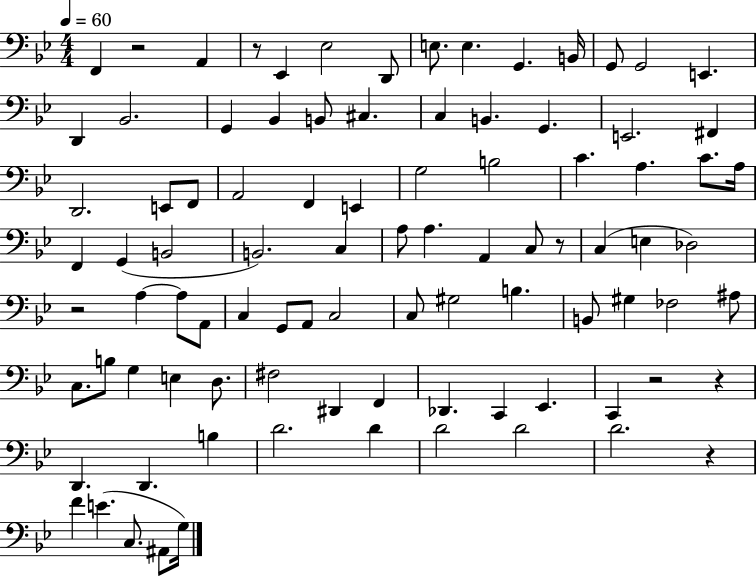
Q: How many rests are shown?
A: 7